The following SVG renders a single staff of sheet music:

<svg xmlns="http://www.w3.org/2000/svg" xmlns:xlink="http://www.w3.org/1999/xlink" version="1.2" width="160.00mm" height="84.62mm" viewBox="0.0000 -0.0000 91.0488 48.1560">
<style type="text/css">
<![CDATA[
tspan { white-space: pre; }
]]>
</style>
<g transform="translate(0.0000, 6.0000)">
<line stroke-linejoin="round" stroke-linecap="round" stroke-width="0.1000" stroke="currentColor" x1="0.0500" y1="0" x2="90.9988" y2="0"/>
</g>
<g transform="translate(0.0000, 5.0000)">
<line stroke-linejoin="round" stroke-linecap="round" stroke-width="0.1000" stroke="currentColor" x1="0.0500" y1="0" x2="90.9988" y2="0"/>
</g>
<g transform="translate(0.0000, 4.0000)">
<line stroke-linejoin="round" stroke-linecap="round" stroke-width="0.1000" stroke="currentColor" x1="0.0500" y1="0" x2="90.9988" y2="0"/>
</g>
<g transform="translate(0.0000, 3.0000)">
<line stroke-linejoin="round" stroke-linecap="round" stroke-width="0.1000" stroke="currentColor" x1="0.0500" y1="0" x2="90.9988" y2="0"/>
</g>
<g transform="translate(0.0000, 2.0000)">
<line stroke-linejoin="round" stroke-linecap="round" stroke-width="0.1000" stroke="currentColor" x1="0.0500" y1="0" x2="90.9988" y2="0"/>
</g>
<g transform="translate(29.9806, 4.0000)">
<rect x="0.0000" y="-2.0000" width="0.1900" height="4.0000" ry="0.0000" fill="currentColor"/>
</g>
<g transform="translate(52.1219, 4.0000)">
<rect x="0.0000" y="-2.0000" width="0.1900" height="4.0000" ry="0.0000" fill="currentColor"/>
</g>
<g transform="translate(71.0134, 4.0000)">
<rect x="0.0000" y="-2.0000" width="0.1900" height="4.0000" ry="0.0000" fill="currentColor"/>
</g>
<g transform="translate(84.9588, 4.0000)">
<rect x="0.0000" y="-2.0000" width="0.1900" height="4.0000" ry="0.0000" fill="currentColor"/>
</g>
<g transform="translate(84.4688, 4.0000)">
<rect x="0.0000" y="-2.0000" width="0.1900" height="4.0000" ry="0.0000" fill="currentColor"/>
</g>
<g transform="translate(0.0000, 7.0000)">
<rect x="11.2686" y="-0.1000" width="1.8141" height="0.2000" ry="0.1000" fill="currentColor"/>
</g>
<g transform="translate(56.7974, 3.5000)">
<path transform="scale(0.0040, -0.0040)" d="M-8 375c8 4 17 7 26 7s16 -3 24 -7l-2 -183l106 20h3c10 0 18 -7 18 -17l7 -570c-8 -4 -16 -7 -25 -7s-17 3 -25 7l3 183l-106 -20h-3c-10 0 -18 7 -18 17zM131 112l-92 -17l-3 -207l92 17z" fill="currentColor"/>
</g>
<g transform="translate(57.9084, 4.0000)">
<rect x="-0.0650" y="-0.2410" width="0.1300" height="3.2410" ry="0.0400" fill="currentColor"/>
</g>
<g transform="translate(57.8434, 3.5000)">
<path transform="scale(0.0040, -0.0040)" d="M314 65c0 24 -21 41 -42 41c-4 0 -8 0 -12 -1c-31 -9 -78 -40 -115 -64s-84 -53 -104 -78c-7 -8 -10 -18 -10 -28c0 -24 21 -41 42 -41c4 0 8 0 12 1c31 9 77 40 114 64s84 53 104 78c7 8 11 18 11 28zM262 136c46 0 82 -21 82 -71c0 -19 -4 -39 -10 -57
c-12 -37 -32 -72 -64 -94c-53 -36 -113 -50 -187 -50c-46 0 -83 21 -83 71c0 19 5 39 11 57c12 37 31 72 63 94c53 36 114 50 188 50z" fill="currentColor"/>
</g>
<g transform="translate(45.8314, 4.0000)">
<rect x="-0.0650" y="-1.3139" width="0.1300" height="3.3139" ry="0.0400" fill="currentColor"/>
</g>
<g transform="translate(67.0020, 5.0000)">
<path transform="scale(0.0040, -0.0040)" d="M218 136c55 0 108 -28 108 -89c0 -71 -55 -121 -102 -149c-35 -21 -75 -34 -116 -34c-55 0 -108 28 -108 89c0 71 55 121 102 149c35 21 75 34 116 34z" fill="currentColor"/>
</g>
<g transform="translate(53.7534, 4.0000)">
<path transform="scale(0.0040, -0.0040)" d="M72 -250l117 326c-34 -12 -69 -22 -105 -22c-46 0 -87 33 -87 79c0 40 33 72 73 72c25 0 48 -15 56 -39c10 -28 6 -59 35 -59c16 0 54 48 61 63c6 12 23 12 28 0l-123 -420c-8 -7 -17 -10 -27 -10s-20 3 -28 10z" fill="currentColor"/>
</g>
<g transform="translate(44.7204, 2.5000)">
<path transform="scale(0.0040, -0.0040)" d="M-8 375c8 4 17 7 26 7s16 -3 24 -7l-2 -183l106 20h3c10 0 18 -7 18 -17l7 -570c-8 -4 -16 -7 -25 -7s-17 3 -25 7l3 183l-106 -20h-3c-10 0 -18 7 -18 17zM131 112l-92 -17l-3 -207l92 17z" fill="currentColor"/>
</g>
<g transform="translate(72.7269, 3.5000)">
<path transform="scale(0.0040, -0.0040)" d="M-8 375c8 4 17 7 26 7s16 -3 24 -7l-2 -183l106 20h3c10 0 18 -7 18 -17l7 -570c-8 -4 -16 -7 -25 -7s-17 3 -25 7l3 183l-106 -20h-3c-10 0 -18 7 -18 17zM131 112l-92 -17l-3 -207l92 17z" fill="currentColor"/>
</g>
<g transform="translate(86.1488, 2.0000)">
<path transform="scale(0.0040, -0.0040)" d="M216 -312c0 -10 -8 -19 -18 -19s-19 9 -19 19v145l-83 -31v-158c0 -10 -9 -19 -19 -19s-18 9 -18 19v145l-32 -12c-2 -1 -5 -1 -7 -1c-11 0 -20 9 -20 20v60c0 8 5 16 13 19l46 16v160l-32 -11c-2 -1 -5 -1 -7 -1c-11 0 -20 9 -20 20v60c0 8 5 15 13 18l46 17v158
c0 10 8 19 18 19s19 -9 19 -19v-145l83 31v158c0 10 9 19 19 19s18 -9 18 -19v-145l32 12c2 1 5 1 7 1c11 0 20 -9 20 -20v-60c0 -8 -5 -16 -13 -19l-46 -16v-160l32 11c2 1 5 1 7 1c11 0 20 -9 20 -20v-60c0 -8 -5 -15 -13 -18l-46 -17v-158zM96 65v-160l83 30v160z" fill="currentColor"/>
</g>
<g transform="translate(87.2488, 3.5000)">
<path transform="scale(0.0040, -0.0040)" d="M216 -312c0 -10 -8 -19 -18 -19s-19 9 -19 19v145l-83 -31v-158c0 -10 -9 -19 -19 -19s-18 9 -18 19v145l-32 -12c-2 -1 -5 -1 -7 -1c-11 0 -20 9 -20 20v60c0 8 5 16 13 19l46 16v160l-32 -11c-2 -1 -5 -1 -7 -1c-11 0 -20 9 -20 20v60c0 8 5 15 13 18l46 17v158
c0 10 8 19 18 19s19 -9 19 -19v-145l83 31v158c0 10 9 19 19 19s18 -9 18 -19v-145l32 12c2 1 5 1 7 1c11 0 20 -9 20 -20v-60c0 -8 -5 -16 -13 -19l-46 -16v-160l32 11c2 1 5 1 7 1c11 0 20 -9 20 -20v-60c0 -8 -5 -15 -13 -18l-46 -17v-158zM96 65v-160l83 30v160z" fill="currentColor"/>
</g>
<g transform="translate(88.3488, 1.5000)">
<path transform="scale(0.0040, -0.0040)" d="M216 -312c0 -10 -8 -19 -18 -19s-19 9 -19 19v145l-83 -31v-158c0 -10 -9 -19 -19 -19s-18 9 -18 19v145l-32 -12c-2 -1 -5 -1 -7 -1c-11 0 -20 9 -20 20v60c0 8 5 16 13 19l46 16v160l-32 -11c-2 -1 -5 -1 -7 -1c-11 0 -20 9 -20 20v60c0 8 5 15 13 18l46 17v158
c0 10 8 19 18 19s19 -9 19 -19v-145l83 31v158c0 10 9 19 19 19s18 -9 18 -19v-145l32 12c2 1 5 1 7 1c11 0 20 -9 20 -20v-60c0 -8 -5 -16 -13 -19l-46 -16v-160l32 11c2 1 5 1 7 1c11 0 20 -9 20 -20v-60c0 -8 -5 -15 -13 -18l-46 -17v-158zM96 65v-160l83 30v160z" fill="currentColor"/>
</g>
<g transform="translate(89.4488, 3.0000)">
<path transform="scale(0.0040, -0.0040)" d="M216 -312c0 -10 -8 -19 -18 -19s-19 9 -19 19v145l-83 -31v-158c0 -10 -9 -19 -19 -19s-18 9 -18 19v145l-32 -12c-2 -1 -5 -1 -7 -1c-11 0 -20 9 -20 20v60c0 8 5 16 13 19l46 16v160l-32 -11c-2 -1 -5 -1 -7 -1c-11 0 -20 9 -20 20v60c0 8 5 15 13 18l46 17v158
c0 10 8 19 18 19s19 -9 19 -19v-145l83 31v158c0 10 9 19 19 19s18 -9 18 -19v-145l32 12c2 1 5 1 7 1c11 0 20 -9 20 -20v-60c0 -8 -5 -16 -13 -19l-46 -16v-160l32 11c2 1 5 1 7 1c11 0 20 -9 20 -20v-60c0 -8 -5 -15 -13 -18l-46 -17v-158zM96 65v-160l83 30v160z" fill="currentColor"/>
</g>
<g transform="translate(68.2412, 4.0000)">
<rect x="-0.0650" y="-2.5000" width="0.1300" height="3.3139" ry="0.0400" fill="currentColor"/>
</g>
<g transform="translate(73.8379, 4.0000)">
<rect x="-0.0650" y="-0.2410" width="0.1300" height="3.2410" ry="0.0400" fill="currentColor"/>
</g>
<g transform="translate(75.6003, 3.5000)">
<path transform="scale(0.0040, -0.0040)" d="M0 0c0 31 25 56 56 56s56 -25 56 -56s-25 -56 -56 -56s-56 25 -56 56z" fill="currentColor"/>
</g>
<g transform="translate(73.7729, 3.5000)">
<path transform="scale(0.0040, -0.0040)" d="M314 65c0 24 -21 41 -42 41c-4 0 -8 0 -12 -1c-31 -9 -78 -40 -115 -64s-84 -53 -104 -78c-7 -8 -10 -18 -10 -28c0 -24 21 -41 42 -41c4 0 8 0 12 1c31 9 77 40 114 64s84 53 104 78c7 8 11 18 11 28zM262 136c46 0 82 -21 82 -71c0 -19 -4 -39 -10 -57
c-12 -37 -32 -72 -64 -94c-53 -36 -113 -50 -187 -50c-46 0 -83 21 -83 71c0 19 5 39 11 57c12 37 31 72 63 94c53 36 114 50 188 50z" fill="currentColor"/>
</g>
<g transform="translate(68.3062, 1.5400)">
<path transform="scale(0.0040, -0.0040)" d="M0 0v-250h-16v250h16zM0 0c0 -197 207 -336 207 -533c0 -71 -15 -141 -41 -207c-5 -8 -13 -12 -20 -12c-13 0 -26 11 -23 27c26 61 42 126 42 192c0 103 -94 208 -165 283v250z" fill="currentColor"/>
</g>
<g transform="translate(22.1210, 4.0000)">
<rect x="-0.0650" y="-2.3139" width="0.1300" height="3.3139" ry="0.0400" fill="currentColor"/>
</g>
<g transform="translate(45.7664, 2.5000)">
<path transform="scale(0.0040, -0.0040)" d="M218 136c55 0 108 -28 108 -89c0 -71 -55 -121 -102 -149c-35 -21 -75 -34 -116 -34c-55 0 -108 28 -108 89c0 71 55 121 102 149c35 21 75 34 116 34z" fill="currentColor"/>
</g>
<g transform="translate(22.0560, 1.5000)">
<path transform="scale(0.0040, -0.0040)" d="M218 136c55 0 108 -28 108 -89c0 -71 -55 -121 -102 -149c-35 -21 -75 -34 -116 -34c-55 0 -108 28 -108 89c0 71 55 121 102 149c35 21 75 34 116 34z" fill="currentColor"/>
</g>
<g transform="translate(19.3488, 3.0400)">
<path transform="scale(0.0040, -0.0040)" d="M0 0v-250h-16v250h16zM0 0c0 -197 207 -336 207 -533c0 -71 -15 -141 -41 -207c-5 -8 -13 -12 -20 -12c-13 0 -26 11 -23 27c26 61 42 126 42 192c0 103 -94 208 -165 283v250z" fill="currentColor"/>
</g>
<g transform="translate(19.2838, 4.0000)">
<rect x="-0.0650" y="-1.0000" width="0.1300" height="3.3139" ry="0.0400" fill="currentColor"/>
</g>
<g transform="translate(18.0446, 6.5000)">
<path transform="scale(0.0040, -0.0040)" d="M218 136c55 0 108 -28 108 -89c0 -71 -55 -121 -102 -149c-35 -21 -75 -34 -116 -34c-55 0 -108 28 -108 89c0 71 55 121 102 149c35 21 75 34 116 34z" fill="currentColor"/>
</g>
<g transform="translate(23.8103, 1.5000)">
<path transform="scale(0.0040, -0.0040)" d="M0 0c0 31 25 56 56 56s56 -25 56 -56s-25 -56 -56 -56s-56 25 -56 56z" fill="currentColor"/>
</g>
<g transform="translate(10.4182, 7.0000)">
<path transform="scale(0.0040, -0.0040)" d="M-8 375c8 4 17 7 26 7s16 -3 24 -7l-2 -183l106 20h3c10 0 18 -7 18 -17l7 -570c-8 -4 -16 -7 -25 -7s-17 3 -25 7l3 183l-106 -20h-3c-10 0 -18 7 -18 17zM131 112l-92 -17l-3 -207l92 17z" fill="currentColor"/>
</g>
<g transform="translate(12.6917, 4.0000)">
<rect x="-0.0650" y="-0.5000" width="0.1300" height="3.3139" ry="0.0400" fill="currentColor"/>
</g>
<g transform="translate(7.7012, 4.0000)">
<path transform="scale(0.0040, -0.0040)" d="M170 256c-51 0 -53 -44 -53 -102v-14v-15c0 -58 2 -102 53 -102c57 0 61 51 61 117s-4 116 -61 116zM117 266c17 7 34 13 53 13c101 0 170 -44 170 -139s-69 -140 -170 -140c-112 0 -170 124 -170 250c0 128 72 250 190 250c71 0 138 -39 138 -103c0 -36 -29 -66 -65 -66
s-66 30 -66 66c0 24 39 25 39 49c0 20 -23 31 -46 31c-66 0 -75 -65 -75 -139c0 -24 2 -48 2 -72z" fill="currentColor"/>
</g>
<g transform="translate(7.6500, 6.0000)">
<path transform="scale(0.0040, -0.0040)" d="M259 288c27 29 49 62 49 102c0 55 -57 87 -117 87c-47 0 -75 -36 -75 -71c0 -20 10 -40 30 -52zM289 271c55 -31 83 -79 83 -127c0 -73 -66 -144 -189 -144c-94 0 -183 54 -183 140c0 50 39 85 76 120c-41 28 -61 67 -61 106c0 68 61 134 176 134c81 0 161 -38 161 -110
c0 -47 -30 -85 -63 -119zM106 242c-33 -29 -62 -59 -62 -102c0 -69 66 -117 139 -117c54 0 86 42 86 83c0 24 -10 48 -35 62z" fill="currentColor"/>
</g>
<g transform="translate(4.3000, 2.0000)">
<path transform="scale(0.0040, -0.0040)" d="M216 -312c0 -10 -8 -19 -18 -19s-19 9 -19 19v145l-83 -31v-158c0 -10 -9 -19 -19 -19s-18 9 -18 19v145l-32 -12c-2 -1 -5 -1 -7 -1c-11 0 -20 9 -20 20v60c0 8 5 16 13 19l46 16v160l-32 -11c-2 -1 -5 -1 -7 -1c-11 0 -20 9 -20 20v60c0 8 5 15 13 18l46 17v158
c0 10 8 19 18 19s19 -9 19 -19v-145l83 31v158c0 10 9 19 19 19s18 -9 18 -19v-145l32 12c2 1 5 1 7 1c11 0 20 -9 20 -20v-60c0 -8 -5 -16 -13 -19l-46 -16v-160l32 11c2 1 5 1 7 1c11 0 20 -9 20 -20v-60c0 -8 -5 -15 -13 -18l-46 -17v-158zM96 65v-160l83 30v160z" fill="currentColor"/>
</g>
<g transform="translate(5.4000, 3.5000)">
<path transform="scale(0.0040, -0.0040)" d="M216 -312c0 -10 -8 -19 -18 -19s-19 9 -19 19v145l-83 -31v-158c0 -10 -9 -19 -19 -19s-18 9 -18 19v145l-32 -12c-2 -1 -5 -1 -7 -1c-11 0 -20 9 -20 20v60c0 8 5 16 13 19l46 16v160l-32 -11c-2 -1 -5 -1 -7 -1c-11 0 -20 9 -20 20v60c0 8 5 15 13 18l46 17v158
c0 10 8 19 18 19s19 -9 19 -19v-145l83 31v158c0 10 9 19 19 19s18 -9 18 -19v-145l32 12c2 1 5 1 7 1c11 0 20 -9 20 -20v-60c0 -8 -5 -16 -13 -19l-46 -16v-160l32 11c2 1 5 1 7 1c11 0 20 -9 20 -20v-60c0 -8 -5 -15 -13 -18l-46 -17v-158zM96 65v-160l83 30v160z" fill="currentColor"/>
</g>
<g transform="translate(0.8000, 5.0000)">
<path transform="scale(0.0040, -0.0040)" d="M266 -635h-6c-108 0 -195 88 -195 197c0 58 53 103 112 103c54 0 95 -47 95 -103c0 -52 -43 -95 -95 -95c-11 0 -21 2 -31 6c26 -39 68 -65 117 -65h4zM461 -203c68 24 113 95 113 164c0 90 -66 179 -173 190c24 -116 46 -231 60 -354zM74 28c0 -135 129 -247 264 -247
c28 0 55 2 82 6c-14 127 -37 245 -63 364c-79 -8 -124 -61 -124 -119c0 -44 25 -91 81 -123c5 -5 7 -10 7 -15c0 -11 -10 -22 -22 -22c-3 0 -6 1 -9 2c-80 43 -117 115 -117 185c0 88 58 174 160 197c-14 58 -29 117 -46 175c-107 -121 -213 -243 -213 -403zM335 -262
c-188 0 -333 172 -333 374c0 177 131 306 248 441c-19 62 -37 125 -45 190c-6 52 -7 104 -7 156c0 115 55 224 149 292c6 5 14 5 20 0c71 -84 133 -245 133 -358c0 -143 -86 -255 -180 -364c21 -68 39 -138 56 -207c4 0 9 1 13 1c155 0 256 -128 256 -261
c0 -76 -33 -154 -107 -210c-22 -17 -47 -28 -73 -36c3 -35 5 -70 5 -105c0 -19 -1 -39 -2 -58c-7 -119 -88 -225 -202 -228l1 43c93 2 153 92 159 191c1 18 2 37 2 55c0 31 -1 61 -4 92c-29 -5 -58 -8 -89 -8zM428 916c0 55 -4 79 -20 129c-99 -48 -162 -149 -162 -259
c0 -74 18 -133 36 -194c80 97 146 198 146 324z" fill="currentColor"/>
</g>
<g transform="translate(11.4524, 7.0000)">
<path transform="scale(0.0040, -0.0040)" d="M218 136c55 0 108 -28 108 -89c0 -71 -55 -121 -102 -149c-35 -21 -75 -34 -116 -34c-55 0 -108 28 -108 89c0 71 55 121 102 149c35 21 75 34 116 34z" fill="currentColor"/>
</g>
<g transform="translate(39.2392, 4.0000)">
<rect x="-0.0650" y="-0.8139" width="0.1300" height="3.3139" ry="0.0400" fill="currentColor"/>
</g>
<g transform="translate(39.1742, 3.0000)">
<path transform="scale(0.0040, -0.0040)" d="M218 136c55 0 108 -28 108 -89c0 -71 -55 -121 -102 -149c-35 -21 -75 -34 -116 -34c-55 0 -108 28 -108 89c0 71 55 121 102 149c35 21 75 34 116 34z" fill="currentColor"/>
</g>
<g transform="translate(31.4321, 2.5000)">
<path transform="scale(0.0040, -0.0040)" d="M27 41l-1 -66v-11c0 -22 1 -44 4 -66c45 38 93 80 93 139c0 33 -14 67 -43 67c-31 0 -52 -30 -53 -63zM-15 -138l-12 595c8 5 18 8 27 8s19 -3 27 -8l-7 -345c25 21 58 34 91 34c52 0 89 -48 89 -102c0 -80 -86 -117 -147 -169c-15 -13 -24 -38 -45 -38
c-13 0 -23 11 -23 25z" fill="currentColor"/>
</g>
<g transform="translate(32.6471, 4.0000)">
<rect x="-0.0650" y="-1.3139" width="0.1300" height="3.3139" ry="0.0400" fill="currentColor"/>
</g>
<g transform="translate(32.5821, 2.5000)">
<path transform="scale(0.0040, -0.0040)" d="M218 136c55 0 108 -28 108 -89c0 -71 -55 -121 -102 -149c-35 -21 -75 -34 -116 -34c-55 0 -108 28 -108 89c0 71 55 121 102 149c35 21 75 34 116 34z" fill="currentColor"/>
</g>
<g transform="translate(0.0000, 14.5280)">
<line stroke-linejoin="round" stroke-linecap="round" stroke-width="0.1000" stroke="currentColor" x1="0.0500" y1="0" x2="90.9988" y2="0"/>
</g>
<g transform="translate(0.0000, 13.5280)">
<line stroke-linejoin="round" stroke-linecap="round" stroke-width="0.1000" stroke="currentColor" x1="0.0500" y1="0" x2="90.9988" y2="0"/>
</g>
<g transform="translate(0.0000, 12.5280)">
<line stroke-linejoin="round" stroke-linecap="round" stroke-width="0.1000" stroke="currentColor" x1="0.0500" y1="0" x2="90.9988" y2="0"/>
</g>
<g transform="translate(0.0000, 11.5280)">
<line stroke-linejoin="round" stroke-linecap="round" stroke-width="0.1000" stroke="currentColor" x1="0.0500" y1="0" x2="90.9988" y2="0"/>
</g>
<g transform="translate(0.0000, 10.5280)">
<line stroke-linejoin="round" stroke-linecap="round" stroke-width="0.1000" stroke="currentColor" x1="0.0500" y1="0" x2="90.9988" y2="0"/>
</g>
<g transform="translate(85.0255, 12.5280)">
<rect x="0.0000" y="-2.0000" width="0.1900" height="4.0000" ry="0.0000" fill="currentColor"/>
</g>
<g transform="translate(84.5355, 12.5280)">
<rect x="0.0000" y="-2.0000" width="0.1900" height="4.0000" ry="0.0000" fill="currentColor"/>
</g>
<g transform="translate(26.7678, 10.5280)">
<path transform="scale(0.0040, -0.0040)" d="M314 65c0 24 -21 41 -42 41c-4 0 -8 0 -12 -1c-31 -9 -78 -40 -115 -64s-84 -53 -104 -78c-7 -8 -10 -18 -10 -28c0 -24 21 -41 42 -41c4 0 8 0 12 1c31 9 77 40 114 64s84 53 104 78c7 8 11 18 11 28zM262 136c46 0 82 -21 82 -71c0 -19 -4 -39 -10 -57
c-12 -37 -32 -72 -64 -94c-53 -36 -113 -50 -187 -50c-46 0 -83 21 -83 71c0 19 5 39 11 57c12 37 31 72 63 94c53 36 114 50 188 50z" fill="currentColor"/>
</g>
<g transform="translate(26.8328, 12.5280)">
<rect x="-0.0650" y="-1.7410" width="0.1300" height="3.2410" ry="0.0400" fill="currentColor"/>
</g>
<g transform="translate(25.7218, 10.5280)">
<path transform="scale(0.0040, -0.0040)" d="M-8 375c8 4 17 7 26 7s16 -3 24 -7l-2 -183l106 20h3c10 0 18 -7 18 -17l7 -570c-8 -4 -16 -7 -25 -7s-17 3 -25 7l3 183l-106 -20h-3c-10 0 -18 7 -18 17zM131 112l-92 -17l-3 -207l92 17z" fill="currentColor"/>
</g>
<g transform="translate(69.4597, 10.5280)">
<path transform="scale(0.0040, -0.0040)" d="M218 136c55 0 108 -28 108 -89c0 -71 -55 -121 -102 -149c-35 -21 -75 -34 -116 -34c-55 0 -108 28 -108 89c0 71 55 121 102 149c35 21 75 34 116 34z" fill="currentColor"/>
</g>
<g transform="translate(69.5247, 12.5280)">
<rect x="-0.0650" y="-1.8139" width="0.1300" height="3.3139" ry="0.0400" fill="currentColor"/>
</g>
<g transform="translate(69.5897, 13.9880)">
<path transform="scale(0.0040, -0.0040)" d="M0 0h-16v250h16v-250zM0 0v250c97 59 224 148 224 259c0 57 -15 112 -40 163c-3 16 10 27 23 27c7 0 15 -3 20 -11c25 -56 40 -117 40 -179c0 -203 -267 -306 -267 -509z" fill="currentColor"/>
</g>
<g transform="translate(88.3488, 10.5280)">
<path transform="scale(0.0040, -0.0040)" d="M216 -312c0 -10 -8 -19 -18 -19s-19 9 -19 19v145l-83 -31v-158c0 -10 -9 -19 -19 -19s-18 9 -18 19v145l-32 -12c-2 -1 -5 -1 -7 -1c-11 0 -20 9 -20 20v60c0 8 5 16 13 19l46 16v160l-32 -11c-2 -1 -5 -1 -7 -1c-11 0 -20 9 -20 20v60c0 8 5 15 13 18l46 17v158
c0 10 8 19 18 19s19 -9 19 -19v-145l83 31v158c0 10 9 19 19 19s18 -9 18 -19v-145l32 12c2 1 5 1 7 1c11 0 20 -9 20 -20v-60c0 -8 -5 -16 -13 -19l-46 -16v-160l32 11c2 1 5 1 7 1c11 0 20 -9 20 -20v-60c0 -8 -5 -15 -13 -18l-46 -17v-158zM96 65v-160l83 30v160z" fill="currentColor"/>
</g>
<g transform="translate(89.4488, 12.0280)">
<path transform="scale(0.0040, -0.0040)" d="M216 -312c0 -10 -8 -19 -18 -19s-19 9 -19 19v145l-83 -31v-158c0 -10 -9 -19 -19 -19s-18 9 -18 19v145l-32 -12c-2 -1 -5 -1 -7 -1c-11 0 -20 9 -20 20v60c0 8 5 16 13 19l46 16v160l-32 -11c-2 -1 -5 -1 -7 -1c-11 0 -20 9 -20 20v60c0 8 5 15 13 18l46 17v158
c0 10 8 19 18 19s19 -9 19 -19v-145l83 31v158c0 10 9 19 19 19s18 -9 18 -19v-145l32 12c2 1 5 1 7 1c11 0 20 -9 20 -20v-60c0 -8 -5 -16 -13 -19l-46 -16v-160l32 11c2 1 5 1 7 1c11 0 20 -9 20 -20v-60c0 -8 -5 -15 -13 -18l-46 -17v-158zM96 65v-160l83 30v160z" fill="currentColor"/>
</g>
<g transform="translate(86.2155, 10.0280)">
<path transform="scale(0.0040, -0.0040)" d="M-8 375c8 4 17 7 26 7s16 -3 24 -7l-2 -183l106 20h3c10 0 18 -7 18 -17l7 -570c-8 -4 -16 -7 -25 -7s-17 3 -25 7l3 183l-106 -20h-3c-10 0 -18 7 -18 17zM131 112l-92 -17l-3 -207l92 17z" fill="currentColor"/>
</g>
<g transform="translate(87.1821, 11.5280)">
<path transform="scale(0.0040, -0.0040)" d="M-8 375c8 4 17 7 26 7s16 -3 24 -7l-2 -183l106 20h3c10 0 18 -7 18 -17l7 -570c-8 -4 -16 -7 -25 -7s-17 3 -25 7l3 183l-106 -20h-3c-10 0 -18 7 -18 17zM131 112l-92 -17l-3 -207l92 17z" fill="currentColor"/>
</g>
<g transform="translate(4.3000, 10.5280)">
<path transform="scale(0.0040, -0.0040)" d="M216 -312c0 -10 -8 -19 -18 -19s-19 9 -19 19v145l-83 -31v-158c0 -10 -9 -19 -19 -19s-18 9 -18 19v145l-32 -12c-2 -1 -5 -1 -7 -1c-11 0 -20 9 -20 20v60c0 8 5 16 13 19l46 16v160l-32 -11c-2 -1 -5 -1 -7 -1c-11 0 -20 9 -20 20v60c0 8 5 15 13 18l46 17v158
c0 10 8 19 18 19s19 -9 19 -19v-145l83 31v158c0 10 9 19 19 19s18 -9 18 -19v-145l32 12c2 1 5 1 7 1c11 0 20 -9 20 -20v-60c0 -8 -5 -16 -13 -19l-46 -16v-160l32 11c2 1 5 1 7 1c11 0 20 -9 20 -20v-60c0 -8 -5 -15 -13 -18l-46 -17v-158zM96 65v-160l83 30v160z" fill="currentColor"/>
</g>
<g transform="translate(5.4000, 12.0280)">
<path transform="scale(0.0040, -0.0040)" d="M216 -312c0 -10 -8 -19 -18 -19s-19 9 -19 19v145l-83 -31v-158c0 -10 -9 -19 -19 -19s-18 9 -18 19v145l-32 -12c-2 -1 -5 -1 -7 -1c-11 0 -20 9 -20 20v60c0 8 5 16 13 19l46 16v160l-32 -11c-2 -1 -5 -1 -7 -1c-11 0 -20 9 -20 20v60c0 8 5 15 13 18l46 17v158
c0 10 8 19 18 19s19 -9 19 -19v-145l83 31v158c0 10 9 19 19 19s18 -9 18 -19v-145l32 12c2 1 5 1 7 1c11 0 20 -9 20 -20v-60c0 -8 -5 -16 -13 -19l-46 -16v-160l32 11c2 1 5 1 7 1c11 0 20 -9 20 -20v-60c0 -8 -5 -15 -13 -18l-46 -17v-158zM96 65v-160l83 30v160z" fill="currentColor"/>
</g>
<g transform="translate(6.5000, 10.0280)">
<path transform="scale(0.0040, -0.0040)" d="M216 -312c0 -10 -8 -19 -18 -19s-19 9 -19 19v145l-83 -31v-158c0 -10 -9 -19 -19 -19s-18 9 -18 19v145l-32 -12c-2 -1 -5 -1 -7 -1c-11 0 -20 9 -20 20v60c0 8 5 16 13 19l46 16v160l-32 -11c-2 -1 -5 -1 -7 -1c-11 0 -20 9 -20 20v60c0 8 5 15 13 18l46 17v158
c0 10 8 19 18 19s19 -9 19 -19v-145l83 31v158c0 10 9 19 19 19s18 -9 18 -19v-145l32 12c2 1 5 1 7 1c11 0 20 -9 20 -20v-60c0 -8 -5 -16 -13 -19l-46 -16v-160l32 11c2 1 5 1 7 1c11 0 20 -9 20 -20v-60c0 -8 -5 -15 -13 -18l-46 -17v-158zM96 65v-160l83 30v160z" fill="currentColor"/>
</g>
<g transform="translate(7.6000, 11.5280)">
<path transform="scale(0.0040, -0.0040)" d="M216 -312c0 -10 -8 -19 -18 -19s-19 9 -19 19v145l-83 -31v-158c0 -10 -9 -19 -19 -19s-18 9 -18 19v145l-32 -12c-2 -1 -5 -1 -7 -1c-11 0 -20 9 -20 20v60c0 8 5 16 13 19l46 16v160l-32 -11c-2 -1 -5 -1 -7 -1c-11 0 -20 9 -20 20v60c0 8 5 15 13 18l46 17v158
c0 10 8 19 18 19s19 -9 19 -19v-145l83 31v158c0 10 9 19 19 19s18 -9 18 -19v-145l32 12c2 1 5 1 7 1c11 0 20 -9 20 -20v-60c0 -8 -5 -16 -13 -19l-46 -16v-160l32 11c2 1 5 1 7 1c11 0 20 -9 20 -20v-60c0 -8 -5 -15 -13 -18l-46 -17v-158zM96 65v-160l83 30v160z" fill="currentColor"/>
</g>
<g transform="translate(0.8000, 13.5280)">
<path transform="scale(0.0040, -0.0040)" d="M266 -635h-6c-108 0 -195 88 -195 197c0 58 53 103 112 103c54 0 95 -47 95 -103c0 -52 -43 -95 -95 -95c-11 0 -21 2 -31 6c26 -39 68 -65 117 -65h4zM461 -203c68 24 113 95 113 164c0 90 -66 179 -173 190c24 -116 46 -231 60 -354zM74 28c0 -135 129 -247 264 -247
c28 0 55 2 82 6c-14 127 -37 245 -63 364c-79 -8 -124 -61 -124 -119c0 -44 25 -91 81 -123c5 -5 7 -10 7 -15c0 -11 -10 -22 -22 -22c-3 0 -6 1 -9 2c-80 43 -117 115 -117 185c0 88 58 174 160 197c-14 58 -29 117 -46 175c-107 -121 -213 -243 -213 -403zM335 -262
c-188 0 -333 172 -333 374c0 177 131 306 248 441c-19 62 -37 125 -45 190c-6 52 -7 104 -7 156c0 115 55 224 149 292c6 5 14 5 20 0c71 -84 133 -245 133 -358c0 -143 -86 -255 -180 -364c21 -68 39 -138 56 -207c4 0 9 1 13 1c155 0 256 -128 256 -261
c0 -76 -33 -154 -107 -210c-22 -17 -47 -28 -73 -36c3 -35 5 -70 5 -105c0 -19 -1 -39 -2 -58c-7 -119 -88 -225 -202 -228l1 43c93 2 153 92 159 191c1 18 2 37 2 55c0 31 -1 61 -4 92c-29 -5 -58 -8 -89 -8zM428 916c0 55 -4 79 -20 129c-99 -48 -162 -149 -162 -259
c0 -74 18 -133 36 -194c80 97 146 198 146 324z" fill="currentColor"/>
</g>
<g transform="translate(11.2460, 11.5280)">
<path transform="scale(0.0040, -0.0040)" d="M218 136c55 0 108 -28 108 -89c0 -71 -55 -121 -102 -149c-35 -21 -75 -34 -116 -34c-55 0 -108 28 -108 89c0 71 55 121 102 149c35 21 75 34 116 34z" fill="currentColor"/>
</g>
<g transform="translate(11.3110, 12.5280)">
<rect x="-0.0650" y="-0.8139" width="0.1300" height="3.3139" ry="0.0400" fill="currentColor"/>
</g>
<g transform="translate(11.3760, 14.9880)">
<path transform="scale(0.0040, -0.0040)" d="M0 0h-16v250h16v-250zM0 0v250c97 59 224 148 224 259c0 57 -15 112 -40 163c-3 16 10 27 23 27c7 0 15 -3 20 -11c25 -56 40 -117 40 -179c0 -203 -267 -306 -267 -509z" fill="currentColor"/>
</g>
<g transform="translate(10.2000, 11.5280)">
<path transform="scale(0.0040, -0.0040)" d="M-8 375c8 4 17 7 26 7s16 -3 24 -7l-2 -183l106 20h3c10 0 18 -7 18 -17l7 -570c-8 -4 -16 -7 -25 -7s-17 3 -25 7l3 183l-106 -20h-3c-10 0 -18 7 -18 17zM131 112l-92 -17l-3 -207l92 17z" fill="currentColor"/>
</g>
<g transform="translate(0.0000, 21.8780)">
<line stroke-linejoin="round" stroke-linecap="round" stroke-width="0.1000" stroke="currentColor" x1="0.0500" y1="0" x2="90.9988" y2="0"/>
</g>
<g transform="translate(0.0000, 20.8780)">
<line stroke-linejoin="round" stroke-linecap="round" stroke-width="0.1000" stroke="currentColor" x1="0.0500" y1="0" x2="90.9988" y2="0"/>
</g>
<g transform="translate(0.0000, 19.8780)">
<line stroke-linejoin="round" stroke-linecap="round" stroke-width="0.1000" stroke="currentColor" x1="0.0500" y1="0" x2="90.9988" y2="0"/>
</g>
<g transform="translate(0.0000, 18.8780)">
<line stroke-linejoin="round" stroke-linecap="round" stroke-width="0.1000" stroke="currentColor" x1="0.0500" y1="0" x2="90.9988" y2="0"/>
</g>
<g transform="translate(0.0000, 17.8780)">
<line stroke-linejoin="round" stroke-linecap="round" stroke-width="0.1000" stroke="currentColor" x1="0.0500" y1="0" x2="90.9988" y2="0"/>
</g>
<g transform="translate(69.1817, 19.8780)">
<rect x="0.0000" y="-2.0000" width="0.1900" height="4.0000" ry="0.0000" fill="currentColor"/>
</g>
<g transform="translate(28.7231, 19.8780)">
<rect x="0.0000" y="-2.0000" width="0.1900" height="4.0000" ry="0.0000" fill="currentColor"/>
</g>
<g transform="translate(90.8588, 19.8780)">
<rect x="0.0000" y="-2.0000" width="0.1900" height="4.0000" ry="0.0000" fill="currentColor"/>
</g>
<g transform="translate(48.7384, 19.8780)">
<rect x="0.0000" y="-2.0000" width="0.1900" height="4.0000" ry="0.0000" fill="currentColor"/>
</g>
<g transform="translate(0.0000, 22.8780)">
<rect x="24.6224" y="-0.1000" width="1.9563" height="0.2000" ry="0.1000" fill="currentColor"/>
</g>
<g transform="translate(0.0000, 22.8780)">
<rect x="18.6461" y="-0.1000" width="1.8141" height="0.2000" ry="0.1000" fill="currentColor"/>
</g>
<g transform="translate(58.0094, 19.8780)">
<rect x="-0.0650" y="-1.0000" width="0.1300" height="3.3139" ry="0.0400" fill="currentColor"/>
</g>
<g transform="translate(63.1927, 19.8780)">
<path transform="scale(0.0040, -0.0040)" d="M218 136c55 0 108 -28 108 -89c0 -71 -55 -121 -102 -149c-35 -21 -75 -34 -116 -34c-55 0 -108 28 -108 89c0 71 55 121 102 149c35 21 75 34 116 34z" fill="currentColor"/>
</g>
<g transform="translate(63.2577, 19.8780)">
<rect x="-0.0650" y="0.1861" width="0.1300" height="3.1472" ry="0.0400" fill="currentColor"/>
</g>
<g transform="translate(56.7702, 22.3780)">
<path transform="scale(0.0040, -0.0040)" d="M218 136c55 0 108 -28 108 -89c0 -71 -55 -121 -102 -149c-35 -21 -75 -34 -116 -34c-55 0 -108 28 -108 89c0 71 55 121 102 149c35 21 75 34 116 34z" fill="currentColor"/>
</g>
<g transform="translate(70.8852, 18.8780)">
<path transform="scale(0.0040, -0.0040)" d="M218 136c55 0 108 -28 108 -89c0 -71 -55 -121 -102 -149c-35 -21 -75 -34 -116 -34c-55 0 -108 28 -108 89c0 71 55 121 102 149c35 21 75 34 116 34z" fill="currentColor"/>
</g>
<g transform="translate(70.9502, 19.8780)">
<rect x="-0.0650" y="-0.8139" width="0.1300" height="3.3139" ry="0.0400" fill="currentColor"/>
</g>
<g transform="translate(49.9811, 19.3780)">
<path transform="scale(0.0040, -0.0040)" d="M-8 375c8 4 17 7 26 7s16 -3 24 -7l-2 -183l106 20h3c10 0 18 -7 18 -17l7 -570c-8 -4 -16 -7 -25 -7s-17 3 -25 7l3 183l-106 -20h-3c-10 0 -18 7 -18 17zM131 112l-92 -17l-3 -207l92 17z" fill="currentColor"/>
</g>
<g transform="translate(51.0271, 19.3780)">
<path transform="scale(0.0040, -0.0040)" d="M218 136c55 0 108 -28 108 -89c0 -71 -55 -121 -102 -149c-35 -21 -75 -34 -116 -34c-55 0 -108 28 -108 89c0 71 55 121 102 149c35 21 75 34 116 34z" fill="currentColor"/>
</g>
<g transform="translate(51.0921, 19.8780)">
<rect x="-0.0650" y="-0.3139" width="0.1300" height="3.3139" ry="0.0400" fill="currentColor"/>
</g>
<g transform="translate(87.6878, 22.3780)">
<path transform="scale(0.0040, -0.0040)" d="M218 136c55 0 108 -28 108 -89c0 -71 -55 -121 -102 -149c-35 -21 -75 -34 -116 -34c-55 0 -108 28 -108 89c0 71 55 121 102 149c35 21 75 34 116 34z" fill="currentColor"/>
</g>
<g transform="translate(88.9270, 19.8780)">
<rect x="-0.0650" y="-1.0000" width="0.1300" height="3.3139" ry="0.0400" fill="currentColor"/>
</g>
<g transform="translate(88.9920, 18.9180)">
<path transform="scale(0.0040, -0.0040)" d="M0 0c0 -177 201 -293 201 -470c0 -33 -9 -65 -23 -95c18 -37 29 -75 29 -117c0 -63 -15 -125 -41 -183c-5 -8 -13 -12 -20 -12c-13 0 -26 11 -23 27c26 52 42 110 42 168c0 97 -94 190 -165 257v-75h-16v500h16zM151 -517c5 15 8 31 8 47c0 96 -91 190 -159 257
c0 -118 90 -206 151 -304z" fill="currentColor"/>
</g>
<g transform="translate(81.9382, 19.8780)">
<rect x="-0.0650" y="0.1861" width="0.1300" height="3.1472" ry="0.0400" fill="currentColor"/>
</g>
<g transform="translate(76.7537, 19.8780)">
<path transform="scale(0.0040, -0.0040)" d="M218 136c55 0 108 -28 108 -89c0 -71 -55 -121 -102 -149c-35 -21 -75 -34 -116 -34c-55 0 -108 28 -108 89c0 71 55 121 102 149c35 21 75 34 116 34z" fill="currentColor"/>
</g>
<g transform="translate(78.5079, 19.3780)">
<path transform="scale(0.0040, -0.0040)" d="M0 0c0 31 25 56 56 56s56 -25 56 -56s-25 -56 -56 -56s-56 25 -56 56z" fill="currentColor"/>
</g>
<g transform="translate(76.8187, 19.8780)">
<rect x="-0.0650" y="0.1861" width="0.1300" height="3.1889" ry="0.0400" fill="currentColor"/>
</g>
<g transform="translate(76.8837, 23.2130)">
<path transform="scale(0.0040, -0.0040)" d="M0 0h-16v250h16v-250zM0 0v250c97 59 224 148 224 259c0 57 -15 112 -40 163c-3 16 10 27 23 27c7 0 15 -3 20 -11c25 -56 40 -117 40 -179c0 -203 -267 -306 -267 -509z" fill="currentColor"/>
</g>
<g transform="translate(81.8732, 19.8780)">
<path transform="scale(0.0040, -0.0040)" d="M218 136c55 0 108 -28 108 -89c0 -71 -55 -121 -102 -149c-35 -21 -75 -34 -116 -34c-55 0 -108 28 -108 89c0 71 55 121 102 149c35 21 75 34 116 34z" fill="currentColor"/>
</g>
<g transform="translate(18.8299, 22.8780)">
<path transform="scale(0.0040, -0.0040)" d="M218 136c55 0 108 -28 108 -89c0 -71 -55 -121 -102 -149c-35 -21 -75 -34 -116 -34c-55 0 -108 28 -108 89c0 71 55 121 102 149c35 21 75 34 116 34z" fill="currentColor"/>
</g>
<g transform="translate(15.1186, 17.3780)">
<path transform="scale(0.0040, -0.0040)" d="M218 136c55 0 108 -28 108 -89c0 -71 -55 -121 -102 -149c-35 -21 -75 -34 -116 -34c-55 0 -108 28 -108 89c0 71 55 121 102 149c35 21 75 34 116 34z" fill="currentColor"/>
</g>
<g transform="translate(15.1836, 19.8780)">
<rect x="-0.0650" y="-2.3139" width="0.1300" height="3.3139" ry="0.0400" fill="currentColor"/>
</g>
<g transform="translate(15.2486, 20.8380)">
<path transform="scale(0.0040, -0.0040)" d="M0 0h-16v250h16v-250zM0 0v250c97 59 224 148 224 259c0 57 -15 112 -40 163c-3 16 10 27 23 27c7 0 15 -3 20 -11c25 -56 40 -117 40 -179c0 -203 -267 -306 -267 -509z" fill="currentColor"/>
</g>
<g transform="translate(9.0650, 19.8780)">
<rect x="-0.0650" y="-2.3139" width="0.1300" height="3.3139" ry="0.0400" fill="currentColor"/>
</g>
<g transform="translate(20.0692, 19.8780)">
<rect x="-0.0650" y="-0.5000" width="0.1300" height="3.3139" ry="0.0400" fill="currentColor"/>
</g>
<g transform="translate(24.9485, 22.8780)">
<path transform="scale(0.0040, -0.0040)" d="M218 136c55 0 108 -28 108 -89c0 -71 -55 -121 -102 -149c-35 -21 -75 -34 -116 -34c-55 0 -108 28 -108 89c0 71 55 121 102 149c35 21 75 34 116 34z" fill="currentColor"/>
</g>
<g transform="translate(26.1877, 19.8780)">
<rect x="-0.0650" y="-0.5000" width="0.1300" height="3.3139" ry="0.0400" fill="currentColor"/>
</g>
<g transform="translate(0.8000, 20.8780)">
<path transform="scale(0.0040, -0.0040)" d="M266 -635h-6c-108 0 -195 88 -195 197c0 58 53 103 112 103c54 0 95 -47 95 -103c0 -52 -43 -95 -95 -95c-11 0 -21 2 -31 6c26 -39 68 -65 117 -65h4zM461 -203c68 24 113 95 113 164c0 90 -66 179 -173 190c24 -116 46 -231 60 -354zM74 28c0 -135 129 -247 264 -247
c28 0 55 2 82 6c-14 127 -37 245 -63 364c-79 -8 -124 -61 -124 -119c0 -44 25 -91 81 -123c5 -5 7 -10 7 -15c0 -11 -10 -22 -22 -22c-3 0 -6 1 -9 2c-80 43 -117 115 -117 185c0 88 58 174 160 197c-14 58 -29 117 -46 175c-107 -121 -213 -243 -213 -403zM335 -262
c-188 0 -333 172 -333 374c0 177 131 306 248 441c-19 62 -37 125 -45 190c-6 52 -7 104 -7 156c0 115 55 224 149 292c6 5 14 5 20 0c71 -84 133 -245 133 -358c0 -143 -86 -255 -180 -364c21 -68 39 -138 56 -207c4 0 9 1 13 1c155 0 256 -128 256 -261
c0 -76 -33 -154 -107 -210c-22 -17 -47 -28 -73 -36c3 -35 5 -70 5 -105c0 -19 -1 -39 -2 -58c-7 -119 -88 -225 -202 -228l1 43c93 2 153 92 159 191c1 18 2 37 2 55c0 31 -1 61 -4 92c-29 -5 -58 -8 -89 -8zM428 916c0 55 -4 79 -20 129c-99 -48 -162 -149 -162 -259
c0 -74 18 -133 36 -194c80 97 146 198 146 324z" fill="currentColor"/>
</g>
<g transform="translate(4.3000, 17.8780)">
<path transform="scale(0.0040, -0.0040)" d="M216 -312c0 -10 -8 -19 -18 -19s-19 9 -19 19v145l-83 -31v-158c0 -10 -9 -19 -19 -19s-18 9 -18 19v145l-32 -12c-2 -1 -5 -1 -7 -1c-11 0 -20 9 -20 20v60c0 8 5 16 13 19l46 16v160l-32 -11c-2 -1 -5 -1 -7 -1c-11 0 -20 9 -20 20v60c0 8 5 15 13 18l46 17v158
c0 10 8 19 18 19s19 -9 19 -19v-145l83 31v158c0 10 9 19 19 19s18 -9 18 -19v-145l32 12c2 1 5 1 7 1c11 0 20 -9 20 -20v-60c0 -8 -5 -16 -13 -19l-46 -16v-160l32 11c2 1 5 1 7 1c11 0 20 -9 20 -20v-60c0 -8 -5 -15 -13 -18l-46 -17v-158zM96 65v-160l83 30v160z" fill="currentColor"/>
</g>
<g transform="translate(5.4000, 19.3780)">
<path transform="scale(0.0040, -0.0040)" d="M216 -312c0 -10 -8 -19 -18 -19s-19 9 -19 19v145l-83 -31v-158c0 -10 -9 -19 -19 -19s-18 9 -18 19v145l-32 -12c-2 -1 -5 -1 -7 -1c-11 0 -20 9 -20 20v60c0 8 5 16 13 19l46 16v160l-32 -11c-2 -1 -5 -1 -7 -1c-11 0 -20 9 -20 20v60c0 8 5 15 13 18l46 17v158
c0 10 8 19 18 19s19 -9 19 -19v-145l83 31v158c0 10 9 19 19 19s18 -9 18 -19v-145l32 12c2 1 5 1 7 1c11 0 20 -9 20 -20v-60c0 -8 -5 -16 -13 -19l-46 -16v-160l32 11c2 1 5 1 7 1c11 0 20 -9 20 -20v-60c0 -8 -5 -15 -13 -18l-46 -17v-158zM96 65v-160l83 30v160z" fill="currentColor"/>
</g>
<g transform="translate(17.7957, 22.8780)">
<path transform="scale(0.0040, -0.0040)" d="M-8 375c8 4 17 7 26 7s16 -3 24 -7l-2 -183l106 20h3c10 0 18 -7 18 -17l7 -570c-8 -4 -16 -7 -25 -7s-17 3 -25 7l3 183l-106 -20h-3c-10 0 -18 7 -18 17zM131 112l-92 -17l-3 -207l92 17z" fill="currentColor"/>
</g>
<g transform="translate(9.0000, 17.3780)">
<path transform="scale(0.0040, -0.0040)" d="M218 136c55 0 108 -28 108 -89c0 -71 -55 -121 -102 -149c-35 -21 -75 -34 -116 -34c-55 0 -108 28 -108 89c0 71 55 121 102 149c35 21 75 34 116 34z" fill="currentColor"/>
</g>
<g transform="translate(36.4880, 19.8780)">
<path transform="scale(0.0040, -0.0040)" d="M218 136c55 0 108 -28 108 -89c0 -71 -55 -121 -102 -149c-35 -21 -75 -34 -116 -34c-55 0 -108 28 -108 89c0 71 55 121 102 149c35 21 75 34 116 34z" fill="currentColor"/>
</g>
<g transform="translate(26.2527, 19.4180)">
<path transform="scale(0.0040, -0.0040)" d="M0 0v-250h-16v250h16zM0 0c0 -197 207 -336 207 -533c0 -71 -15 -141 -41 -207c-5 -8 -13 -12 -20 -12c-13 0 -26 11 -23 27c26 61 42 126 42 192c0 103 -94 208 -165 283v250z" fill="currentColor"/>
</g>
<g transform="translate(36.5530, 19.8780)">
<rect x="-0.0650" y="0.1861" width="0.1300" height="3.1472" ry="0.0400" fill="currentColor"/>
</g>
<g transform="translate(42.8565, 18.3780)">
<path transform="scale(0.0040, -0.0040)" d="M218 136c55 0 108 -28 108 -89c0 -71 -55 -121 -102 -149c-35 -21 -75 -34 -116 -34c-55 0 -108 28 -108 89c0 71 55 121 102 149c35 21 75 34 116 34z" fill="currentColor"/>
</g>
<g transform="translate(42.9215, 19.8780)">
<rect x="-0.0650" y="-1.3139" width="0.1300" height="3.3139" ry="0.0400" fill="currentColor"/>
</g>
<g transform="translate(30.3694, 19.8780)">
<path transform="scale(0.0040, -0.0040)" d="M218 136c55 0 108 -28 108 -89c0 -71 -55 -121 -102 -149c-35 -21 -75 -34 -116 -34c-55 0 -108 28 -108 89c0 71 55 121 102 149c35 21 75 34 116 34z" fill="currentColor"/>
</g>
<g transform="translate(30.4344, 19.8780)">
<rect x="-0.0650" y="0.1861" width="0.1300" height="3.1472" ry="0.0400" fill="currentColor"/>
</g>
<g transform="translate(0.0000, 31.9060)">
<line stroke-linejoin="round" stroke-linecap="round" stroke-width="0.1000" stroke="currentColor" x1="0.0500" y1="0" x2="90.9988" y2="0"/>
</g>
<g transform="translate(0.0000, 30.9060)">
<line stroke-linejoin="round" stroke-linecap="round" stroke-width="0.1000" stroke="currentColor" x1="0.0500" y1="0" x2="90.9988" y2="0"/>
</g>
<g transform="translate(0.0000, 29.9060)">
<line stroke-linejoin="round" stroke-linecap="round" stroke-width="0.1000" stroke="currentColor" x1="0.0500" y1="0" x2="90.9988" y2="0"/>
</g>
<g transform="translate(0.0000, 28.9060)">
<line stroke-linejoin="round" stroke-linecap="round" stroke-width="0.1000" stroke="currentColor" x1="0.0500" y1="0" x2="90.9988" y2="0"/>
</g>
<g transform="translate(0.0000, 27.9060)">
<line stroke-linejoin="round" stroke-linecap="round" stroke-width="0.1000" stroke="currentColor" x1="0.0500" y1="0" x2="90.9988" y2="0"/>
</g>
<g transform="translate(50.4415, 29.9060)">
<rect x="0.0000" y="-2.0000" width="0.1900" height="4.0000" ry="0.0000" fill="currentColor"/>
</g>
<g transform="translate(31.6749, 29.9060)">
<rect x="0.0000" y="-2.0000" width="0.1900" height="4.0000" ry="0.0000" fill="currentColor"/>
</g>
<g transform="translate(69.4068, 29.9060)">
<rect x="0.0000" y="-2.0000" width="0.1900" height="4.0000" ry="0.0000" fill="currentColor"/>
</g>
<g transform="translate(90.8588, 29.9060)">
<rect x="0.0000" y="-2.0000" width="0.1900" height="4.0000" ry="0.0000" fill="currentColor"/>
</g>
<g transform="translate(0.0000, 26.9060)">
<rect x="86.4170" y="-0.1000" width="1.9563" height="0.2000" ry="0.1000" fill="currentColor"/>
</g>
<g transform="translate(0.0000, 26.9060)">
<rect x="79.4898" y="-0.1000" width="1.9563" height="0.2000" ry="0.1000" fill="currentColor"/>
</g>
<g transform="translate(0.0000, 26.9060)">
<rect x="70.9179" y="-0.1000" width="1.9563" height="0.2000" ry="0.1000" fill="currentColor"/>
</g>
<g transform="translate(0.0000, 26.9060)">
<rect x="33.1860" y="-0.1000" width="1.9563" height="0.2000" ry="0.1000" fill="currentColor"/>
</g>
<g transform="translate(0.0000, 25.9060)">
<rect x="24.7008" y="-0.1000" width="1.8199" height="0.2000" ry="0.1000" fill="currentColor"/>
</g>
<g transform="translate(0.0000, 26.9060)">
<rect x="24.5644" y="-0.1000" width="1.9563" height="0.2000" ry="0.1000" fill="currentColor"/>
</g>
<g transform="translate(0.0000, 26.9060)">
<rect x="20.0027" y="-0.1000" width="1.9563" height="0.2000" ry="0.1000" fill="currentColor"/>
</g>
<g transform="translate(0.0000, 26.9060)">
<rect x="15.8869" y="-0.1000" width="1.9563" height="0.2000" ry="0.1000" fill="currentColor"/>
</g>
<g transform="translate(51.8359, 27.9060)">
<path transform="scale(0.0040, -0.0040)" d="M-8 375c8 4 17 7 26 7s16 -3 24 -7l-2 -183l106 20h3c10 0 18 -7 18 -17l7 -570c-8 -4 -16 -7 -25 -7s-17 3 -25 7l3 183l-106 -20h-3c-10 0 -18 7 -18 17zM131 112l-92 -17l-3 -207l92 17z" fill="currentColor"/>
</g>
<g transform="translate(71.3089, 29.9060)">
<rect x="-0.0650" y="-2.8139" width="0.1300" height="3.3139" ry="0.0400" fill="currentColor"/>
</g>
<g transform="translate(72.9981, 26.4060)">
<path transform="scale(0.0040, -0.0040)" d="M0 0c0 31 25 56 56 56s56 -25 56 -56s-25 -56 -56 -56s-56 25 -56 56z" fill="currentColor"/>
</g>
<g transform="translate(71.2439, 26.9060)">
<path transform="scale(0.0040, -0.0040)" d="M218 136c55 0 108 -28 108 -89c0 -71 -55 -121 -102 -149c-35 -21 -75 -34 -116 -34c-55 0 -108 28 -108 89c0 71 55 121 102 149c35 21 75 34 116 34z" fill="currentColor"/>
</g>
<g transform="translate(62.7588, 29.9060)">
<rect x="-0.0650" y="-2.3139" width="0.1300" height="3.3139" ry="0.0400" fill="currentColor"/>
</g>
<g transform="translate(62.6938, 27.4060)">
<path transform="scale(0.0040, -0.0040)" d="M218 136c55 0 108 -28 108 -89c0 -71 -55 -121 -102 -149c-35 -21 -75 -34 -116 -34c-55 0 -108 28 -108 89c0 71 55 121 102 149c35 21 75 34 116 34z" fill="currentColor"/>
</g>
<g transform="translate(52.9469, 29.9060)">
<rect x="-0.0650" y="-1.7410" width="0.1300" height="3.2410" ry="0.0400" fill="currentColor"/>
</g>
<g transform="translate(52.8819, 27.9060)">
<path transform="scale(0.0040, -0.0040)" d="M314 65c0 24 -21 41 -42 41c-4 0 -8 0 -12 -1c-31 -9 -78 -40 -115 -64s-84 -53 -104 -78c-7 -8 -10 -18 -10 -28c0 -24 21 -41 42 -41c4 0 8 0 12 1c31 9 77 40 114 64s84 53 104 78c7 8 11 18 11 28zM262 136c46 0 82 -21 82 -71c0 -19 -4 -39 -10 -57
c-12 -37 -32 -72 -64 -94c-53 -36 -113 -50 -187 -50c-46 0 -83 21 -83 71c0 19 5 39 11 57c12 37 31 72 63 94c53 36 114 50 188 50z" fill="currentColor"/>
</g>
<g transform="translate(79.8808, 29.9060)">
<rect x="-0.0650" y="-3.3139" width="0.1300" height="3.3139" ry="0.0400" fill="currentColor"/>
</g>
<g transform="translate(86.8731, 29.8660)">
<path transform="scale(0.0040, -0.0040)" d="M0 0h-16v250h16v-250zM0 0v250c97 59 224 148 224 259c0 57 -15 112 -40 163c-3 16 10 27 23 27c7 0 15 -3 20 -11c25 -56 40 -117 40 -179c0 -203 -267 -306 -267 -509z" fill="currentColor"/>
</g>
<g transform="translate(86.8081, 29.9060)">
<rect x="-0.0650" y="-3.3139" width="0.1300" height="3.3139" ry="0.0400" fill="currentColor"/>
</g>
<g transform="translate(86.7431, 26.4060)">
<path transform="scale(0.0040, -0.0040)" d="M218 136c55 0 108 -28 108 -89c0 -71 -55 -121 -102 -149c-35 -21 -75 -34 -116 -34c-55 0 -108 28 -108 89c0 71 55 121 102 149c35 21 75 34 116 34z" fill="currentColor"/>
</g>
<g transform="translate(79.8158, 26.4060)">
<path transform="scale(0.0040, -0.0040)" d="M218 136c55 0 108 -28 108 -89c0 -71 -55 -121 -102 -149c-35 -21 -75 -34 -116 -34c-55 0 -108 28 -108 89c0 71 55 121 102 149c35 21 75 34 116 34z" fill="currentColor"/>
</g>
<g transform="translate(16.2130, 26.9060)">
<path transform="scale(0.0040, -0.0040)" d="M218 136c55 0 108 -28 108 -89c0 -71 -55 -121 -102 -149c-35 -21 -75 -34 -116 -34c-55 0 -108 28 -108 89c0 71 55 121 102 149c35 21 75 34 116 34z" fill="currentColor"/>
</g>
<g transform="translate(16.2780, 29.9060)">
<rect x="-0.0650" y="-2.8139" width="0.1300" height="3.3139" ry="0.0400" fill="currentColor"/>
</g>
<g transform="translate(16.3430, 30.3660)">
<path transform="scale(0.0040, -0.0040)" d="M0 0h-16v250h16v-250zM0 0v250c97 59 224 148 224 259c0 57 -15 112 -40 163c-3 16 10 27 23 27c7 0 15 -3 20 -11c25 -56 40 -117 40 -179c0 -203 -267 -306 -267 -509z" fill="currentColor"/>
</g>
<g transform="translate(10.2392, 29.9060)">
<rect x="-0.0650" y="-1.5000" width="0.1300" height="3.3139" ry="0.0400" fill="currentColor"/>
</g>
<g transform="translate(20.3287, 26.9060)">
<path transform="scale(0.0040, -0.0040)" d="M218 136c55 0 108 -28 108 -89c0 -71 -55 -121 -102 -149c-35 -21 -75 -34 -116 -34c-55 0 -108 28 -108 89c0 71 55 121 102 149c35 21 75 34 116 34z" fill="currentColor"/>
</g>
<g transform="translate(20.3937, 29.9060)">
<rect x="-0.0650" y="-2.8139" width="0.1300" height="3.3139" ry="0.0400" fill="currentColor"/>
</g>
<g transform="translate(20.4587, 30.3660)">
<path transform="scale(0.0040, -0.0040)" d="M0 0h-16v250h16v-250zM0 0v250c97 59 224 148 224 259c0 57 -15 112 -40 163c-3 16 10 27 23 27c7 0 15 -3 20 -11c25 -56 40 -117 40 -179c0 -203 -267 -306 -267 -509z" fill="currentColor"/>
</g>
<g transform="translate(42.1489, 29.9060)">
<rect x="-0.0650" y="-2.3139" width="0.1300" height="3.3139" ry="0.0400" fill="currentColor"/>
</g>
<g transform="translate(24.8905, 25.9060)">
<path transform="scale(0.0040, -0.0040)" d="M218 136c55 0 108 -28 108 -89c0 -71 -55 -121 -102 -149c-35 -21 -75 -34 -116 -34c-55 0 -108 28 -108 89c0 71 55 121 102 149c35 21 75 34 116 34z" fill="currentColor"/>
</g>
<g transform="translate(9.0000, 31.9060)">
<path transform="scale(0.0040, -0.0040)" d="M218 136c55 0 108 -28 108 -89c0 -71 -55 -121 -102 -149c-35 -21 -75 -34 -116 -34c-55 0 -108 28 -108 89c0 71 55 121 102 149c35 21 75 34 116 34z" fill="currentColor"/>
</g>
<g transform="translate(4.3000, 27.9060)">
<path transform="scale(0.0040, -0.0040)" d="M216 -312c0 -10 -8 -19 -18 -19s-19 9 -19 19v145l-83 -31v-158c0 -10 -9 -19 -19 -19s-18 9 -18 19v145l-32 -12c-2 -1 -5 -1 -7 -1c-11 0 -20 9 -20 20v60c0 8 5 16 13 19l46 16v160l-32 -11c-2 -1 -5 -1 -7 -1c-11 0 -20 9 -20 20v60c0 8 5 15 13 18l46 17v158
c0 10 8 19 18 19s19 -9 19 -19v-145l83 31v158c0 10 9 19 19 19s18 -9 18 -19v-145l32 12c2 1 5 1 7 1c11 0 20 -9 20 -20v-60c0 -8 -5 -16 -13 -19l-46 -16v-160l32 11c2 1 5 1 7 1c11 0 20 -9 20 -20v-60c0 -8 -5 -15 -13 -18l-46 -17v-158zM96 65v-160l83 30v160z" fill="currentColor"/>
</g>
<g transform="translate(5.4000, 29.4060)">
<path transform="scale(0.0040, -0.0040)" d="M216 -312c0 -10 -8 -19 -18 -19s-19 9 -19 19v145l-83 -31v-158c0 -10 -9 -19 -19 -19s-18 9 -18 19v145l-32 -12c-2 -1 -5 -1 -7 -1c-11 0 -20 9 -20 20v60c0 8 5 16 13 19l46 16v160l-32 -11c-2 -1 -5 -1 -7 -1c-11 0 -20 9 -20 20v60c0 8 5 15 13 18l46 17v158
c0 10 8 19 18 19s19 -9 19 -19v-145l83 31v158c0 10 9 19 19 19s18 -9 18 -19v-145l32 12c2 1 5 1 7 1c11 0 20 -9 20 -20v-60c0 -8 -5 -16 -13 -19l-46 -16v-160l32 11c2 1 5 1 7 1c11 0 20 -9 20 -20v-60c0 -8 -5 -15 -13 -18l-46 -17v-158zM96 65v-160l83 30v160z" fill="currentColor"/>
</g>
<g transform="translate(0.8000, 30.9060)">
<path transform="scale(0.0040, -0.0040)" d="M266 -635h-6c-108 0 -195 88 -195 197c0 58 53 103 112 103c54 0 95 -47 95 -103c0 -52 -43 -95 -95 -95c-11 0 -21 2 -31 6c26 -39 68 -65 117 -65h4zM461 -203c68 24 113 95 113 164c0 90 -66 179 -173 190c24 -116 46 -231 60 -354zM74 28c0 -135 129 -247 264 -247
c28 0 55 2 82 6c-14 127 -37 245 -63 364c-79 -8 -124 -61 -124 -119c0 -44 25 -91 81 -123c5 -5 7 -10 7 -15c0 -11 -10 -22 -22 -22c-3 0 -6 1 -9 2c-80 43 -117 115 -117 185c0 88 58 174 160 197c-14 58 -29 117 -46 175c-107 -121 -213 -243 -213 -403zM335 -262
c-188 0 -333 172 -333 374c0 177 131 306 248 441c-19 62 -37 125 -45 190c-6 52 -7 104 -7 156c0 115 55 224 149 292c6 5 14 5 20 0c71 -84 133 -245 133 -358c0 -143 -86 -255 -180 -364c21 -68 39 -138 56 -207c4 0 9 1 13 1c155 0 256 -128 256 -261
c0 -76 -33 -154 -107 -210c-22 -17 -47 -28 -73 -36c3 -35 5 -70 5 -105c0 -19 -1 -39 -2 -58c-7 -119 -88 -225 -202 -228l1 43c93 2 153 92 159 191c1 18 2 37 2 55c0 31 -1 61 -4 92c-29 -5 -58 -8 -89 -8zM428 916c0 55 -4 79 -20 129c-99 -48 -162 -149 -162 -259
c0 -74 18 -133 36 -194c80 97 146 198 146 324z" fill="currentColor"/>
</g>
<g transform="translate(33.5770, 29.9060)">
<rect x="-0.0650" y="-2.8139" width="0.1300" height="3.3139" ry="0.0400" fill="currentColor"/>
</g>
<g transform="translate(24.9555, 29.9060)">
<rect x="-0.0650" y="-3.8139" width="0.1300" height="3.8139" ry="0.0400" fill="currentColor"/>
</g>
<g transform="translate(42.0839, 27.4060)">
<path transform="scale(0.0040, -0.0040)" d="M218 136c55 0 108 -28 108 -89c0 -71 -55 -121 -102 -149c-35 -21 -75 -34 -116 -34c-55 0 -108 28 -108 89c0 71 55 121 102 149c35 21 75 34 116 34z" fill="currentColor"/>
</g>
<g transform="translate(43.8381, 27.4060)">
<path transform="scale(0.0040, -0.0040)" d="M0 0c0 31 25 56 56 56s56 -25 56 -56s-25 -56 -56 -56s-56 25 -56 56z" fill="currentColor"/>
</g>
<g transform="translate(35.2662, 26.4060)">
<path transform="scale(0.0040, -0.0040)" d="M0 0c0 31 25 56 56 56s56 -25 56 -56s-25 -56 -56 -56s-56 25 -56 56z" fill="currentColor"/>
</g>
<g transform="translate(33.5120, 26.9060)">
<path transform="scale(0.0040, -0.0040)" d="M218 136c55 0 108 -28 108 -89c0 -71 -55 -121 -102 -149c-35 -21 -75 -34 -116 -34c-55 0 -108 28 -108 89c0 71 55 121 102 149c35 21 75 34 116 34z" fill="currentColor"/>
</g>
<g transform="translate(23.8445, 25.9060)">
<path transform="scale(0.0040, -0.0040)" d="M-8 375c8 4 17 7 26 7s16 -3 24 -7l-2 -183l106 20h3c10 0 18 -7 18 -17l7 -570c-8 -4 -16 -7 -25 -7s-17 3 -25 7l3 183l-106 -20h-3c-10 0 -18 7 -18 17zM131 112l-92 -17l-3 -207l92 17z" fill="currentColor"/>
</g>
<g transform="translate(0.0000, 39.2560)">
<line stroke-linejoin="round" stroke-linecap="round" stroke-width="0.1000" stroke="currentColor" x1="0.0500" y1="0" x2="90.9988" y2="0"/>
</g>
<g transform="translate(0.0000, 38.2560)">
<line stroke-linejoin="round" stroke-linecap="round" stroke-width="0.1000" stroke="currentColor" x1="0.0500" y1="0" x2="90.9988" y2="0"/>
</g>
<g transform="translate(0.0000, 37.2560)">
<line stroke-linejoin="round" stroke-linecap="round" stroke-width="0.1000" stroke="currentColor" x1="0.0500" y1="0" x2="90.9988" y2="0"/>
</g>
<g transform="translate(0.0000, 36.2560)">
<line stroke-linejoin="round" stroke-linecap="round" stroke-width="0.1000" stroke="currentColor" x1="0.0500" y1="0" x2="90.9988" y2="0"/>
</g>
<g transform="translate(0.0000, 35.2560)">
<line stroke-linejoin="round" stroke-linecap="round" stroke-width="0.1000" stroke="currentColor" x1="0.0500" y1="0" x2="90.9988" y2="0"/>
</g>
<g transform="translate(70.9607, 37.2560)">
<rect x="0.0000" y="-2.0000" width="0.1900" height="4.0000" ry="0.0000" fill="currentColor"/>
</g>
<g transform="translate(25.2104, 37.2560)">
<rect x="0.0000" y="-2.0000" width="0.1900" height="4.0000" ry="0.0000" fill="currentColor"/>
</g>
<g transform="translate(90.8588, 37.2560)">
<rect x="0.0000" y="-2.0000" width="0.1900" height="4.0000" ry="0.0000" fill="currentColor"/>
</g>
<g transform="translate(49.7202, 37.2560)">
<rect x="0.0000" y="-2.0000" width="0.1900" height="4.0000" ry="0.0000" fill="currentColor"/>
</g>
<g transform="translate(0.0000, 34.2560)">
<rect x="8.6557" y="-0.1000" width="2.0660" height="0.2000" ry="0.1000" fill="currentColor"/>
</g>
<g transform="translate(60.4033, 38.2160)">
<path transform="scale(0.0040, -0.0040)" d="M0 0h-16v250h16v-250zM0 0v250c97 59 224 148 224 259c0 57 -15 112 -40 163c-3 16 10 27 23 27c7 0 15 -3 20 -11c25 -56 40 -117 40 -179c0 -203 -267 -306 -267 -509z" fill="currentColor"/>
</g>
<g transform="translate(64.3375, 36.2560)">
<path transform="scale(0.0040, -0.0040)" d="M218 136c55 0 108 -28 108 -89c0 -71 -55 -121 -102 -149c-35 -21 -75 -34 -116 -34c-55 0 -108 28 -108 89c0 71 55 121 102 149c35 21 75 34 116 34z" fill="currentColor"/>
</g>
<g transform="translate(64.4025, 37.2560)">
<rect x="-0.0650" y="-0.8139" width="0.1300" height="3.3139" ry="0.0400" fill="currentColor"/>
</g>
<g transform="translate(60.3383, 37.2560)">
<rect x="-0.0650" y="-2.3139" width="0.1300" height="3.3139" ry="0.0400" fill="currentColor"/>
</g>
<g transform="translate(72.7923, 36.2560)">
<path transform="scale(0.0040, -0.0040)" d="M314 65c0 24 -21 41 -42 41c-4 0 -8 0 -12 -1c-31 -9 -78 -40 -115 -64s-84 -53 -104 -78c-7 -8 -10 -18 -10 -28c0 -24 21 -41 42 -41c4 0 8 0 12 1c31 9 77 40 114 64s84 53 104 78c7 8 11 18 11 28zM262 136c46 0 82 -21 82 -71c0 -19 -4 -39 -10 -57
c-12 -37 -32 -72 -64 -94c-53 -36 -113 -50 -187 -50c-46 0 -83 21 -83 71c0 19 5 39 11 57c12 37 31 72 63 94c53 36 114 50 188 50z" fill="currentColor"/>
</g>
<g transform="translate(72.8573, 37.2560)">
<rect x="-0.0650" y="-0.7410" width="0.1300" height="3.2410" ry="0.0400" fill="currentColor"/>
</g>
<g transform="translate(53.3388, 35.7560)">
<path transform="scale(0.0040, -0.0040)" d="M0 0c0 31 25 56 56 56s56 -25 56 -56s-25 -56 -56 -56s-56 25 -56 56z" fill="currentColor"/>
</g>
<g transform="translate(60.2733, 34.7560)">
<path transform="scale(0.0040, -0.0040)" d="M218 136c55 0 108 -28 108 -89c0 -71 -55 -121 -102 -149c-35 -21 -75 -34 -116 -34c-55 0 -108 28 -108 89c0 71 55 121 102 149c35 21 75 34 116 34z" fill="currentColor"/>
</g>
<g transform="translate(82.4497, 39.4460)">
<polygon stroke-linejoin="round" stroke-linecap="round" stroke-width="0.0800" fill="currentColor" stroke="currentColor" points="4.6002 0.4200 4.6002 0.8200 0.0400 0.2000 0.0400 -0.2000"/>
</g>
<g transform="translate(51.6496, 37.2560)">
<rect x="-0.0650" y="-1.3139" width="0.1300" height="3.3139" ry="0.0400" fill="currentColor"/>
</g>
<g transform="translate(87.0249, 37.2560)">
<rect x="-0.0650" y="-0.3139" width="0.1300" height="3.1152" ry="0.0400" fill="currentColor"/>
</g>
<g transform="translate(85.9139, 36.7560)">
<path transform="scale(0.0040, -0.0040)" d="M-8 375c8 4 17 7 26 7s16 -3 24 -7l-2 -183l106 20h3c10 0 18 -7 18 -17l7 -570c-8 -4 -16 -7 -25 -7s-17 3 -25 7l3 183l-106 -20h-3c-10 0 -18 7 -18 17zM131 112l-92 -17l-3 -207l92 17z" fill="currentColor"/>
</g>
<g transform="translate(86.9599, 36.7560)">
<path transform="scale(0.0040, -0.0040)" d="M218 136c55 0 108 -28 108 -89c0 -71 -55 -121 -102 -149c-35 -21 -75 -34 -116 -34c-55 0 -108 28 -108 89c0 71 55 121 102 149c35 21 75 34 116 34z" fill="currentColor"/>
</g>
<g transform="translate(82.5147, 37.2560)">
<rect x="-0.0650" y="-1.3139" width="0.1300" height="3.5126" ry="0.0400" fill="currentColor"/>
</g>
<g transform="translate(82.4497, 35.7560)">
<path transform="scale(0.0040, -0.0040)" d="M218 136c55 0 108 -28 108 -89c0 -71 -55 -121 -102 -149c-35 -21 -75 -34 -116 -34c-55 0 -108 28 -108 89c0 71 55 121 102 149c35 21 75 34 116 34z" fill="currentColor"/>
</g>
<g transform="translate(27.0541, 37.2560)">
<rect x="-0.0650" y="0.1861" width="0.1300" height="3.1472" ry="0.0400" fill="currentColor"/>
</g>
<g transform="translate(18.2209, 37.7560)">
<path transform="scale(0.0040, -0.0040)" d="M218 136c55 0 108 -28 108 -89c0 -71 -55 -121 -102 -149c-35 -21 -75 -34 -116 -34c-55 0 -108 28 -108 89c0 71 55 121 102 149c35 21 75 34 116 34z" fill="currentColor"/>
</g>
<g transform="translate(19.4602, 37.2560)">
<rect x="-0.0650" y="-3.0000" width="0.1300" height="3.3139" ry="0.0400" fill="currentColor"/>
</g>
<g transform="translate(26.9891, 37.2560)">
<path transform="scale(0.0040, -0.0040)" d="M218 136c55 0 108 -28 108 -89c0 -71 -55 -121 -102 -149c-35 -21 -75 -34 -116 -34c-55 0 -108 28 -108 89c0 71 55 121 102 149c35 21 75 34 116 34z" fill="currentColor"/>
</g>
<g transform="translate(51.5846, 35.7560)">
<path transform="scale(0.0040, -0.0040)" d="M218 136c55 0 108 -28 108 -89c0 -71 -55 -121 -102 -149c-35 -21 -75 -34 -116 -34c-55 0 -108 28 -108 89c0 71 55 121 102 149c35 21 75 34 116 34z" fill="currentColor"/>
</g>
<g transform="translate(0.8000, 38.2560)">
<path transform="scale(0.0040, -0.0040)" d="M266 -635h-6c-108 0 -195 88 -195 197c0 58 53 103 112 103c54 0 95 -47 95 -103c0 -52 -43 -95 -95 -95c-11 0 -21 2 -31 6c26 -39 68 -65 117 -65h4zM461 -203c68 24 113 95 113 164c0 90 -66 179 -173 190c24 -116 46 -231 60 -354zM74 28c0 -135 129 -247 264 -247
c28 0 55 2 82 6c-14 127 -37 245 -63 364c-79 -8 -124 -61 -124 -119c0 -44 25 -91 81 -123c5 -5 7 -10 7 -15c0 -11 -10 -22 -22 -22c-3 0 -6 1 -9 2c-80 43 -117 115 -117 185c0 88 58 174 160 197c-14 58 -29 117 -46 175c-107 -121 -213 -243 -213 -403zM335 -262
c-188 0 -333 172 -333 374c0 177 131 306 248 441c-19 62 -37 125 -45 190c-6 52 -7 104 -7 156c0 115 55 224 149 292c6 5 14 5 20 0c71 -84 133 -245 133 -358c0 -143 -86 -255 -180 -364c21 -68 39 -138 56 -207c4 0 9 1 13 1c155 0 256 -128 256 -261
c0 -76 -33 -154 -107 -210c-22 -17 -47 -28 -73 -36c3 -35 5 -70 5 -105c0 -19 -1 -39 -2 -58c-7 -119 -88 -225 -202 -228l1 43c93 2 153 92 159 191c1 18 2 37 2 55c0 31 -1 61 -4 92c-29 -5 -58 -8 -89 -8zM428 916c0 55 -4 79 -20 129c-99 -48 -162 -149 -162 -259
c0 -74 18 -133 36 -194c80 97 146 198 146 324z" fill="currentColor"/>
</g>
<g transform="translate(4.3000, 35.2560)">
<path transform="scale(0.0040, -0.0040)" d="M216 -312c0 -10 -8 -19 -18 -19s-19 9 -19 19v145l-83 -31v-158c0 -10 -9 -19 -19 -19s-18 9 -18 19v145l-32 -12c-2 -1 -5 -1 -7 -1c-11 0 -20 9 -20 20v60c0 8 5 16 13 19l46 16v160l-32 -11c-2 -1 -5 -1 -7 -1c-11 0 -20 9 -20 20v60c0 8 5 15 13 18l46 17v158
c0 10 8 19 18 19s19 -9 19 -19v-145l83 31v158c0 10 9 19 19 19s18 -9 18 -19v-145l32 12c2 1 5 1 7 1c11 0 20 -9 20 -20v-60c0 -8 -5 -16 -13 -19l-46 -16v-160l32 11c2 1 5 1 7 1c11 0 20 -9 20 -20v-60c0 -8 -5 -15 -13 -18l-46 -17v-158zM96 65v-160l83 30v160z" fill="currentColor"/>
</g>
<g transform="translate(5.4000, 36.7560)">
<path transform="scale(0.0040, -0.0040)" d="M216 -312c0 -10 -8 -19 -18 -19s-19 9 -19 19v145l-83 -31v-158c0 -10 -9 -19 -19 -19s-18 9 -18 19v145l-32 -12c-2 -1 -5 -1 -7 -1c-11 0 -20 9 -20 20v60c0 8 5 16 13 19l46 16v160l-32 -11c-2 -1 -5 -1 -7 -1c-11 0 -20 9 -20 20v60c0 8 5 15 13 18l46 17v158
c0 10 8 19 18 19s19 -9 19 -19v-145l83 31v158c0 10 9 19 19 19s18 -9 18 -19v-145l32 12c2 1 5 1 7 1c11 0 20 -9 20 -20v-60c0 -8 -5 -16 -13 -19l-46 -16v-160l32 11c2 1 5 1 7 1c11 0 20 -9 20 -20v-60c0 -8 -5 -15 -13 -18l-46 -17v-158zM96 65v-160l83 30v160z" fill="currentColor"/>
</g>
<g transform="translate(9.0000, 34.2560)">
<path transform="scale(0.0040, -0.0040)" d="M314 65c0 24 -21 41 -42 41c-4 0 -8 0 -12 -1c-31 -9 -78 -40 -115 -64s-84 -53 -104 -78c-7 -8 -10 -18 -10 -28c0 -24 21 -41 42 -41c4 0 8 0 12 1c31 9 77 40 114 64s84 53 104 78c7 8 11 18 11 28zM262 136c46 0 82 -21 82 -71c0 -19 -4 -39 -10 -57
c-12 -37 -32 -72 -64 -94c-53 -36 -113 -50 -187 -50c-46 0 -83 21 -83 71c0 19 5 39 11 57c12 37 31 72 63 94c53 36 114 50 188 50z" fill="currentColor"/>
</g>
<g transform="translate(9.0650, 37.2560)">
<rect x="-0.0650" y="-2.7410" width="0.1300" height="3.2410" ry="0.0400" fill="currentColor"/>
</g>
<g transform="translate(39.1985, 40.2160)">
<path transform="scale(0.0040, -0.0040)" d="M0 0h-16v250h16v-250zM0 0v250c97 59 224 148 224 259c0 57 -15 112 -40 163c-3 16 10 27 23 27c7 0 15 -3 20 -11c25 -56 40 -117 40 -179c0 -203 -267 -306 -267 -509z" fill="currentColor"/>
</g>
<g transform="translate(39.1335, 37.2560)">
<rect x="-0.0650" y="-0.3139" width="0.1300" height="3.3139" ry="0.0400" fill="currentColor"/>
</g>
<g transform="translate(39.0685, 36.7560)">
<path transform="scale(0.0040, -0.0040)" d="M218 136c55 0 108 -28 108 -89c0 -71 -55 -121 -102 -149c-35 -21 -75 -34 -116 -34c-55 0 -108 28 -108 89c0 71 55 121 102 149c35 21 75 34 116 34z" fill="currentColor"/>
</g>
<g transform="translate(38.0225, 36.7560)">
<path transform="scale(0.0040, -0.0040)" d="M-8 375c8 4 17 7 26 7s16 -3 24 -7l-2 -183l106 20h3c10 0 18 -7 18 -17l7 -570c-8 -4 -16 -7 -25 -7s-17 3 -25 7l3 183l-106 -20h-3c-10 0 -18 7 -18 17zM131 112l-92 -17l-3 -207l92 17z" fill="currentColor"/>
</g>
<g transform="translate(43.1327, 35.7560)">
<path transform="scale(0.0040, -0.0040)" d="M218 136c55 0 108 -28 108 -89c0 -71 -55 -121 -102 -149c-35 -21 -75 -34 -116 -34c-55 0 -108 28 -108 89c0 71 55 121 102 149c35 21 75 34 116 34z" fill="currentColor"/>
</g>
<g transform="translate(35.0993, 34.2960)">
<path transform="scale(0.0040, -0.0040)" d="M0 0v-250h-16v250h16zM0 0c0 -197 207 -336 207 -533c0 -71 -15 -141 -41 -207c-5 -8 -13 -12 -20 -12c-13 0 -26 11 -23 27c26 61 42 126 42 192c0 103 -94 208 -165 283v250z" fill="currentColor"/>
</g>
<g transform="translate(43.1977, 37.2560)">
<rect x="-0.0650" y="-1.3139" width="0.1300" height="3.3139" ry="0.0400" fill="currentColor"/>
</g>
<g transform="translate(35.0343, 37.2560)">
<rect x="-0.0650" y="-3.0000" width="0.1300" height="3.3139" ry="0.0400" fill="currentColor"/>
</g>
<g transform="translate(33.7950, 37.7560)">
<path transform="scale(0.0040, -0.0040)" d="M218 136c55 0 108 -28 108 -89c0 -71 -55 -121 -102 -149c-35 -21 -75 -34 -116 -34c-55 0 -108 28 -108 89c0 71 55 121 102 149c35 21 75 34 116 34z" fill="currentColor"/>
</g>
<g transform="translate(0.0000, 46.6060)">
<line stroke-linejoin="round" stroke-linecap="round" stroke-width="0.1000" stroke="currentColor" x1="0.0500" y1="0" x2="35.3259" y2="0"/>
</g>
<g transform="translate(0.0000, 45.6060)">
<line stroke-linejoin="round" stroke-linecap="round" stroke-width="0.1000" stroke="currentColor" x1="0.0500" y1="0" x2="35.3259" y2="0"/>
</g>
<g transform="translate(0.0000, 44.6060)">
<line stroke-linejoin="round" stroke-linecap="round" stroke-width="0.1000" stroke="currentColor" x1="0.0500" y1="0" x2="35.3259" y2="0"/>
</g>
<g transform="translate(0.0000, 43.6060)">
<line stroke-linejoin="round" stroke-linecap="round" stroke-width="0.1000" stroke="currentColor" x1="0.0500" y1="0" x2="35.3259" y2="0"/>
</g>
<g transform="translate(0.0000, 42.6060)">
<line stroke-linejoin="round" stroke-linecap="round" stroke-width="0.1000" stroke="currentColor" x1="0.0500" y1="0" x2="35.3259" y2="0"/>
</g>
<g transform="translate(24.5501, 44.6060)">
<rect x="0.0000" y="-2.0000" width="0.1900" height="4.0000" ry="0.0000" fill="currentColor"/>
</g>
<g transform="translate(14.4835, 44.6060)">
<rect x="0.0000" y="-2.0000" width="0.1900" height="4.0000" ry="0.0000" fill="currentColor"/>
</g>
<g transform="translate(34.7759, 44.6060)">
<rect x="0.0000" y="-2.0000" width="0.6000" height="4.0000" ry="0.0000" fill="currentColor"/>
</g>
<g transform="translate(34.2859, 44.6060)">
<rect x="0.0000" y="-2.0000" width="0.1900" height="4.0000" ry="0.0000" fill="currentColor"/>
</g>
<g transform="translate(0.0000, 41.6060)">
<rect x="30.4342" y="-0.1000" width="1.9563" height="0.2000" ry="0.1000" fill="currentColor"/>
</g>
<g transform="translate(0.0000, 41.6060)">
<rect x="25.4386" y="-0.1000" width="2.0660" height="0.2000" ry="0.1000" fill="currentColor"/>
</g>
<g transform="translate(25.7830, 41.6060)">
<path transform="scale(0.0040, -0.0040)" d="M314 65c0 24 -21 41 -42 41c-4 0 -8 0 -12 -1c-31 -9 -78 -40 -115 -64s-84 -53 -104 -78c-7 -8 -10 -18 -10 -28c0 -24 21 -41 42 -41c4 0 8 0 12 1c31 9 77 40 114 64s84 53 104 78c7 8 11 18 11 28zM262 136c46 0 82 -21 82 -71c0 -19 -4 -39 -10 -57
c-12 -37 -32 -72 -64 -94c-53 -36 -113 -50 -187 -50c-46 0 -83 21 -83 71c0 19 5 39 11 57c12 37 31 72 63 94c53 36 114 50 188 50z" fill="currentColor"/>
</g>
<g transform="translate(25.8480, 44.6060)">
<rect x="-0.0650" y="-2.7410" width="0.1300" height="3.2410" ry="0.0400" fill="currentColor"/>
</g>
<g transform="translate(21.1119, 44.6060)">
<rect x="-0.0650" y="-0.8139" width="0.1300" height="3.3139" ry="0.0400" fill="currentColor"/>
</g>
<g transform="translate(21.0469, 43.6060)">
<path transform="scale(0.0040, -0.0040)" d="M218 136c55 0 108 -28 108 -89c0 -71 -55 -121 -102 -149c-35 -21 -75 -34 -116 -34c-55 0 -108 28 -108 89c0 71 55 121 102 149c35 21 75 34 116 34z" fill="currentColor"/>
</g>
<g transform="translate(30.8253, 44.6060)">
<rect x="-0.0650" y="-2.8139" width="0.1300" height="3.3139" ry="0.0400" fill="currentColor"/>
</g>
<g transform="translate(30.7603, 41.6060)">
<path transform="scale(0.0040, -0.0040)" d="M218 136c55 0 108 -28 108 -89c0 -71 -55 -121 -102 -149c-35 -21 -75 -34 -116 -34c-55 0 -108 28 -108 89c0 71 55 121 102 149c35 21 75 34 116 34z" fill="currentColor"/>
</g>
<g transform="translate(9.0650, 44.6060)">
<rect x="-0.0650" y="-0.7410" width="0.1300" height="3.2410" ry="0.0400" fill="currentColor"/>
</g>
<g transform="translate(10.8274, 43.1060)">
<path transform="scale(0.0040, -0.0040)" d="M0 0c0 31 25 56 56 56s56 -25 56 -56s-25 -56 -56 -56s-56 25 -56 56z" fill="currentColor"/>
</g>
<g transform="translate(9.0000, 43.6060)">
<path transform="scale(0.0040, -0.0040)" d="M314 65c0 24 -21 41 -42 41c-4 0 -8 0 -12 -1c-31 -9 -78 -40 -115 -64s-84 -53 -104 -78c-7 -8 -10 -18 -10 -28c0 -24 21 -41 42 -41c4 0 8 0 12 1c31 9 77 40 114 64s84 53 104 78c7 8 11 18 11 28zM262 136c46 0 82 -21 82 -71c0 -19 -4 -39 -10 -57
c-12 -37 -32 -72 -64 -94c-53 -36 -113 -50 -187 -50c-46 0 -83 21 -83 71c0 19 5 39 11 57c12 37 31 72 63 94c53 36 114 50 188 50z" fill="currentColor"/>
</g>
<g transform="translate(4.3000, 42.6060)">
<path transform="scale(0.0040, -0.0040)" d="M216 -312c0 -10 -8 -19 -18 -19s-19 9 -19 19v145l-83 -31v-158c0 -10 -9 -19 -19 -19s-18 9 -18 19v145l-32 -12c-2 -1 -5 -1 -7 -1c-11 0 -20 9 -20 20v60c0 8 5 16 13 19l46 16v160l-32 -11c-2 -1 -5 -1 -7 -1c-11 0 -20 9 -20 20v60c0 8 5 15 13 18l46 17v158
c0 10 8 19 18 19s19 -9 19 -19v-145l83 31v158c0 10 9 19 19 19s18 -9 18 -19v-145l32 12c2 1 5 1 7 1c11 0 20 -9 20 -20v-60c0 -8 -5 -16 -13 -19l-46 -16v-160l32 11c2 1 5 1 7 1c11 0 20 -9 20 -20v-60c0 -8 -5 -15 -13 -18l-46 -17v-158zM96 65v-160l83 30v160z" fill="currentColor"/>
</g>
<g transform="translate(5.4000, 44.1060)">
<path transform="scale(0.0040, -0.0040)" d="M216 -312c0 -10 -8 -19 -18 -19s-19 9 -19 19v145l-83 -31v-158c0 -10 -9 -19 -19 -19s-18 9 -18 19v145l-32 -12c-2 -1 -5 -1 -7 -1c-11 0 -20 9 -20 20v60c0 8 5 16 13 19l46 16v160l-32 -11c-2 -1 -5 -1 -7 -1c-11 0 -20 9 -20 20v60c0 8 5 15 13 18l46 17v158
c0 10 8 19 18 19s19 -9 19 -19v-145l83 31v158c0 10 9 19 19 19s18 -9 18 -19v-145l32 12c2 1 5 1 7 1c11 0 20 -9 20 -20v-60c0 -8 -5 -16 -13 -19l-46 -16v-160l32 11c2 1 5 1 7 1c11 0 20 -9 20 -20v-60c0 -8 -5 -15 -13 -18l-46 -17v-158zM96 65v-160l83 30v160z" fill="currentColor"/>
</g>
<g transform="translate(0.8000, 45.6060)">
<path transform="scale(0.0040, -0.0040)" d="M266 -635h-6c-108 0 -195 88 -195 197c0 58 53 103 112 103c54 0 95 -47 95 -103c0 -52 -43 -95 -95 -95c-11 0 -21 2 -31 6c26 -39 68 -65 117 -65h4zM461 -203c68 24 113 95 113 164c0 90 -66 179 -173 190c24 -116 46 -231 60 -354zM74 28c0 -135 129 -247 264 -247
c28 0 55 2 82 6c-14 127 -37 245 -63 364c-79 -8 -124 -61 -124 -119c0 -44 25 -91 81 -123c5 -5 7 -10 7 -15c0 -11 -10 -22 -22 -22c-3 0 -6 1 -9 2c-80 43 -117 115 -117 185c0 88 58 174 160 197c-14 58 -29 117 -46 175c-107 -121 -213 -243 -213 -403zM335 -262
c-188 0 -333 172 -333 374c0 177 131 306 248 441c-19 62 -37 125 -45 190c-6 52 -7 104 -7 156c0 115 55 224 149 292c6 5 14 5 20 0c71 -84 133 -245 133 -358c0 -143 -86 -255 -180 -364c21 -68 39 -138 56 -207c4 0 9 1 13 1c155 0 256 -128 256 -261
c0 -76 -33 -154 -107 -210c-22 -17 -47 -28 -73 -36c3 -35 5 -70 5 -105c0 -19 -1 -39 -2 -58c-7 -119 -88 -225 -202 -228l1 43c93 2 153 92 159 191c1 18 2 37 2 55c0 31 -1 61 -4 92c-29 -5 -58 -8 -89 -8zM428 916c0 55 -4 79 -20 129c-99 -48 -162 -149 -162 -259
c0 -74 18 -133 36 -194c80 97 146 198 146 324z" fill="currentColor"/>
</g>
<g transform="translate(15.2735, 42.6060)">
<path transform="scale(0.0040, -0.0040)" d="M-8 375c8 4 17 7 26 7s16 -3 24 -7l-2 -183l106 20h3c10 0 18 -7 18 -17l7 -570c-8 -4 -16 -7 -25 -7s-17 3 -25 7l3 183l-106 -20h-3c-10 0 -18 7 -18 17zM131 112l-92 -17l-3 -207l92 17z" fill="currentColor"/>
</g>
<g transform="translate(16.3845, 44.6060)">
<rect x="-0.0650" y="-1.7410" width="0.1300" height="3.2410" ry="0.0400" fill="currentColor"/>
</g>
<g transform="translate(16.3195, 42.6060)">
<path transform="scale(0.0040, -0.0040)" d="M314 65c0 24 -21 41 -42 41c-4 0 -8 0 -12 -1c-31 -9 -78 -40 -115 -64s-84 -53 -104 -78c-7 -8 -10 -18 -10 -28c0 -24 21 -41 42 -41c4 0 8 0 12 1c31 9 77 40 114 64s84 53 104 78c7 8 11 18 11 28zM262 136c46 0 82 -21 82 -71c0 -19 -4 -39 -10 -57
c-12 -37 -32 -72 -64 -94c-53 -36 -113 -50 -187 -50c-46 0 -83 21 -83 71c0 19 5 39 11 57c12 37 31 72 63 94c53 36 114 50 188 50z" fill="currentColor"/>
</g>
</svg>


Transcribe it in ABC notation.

X:1
T:
M:6/8
L:1/8
K:D
=C2 D g3 | _e2 d2 =e2 | z =c4 G | =c6 ||
K:E
=d =f4 =f ||
K:D
g2 g =C2 =C | B2 B2 e2 | =c2 D2 B2 | d2 B3/2 B2 D/2 |
E2 a a =c'2 | a3 g3 | =f4 g2 | a3 b2 b |
a4 A2 | B2 A =c e2 | e3 g d2 | d4 e =c |
d6 | =f4 d2 | a4 a2 |]